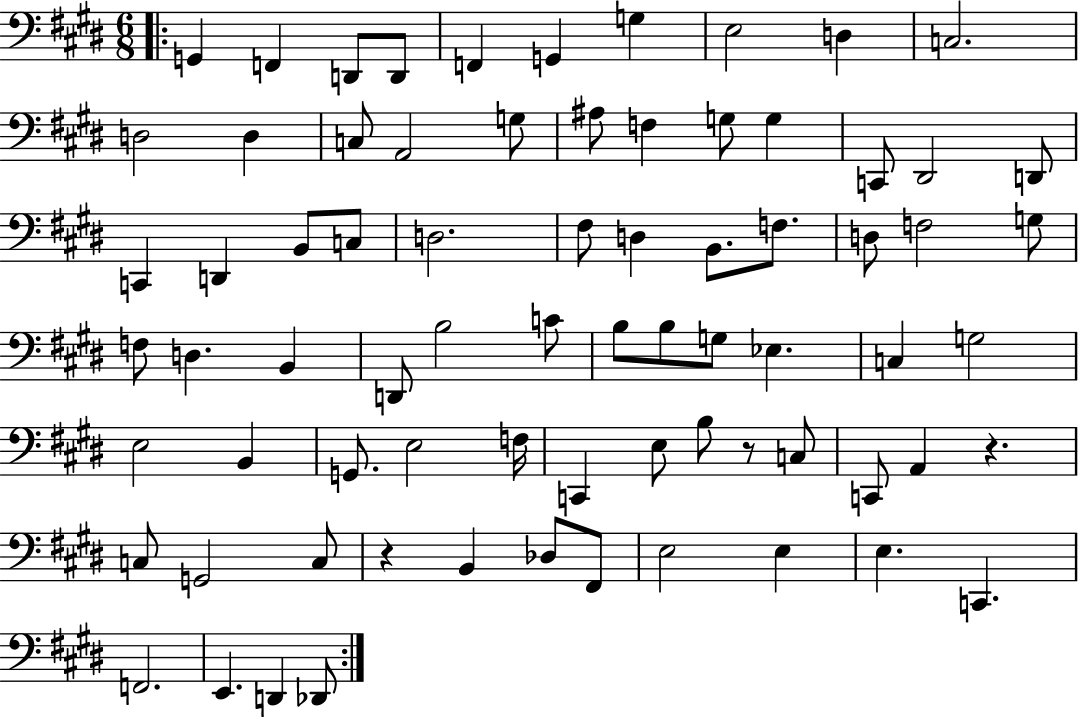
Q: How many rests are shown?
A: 3